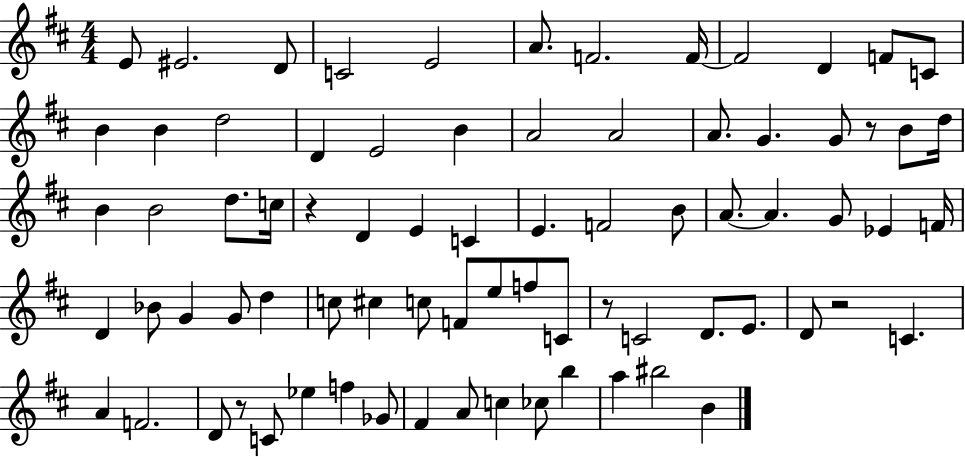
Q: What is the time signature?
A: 4/4